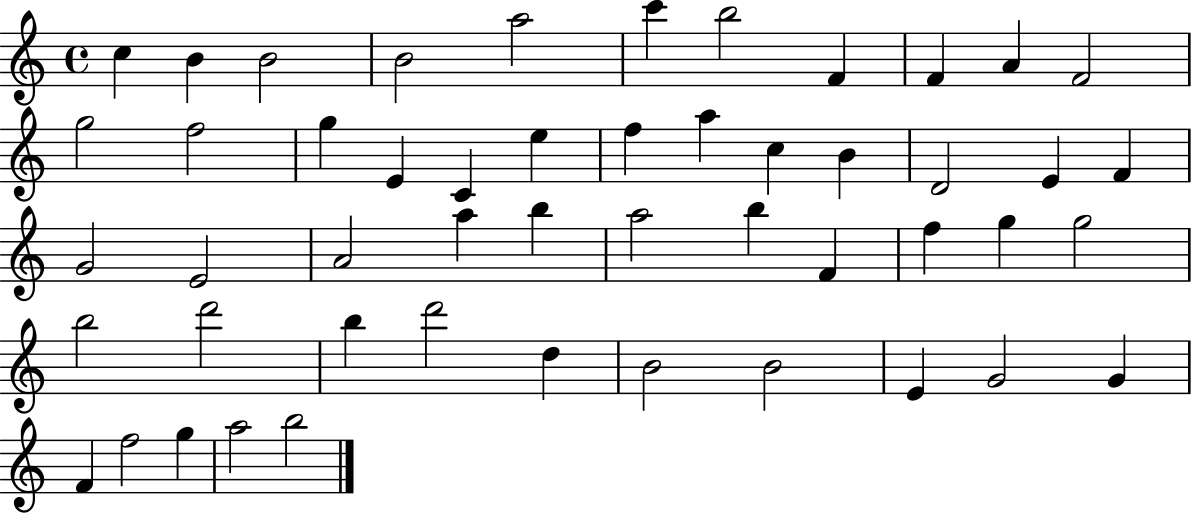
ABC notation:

X:1
T:
M:C
L:1/8
K:C
c2 B2 B4 | B4 a4 | c'2 b4 F2 | F2 A2 F4 |
g4 f4 | g2 E2 C2 e2 | f2 a2 c2 B2 | D4 E2 F2 |
G4 E4 | A4 a2 b2 | a4 b2 F2 | f2 g2 g4 |
b4 d'4 | b2 d'4 d2 | B4 B4 | E2 G4 G2 |
F2 f4 g2 | a4 b4 |]